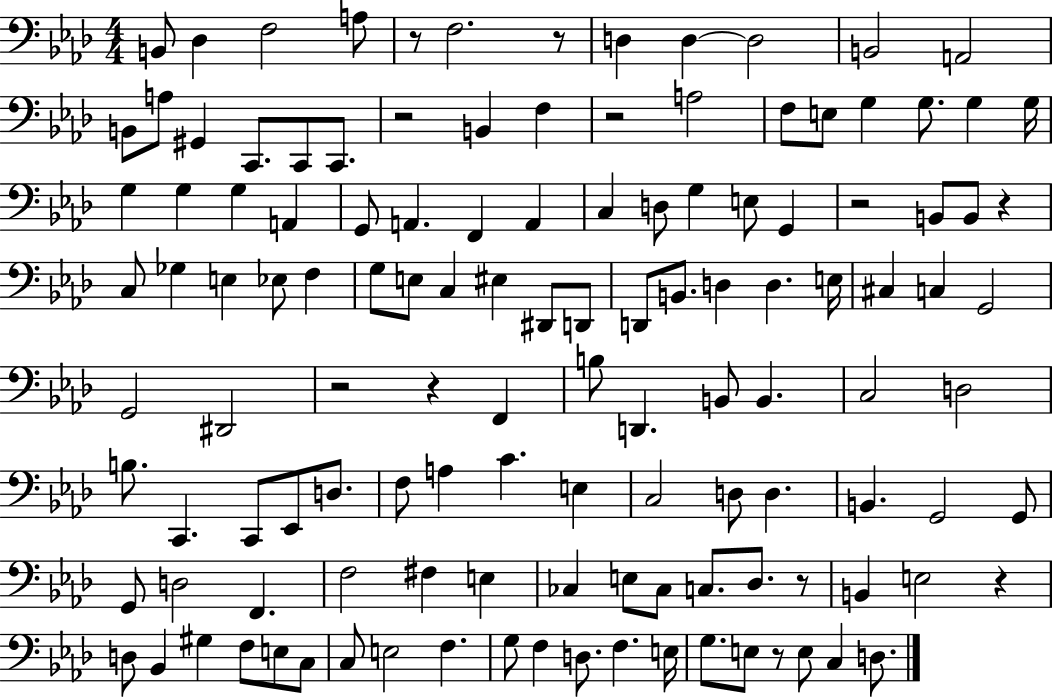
B2/e Db3/q F3/h A3/e R/e F3/h. R/e D3/q D3/q D3/h B2/h A2/h B2/e A3/e G#2/q C2/e. C2/e C2/e. R/h B2/q F3/q R/h A3/h F3/e E3/e G3/q G3/e. G3/q G3/s G3/q G3/q G3/q A2/q G2/e A2/q. F2/q A2/q C3/q D3/e G3/q E3/e G2/q R/h B2/e B2/e R/q C3/e Gb3/q E3/q Eb3/e F3/q G3/e E3/e C3/q E#3/q D#2/e D2/e D2/e B2/e. D3/q D3/q. E3/s C#3/q C3/q G2/h G2/h D#2/h R/h R/q F2/q B3/e D2/q. B2/e B2/q. C3/h D3/h B3/e. C2/q. C2/e Eb2/e D3/e. F3/e A3/q C4/q. E3/q C3/h D3/e D3/q. B2/q. G2/h G2/e G2/e D3/h F2/q. F3/h F#3/q E3/q Cb3/q E3/e Cb3/e C3/e. Db3/e. R/e B2/q E3/h R/q D3/e Bb2/q G#3/q F3/e E3/e C3/e C3/e E3/h F3/q. G3/e F3/q D3/e. F3/q. E3/s G3/e. E3/e R/e E3/e C3/q D3/e.